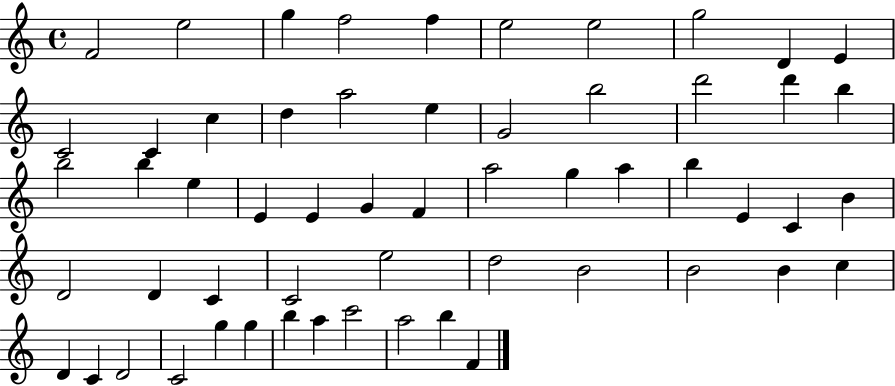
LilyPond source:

{
  \clef treble
  \time 4/4
  \defaultTimeSignature
  \key c \major
  f'2 e''2 | g''4 f''2 f''4 | e''2 e''2 | g''2 d'4 e'4 | \break c'2 c'4 c''4 | d''4 a''2 e''4 | g'2 b''2 | d'''2 d'''4 b''4 | \break b''2 b''4 e''4 | e'4 e'4 g'4 f'4 | a''2 g''4 a''4 | b''4 e'4 c'4 b'4 | \break d'2 d'4 c'4 | c'2 e''2 | d''2 b'2 | b'2 b'4 c''4 | \break d'4 c'4 d'2 | c'2 g''4 g''4 | b''4 a''4 c'''2 | a''2 b''4 f'4 | \break \bar "|."
}